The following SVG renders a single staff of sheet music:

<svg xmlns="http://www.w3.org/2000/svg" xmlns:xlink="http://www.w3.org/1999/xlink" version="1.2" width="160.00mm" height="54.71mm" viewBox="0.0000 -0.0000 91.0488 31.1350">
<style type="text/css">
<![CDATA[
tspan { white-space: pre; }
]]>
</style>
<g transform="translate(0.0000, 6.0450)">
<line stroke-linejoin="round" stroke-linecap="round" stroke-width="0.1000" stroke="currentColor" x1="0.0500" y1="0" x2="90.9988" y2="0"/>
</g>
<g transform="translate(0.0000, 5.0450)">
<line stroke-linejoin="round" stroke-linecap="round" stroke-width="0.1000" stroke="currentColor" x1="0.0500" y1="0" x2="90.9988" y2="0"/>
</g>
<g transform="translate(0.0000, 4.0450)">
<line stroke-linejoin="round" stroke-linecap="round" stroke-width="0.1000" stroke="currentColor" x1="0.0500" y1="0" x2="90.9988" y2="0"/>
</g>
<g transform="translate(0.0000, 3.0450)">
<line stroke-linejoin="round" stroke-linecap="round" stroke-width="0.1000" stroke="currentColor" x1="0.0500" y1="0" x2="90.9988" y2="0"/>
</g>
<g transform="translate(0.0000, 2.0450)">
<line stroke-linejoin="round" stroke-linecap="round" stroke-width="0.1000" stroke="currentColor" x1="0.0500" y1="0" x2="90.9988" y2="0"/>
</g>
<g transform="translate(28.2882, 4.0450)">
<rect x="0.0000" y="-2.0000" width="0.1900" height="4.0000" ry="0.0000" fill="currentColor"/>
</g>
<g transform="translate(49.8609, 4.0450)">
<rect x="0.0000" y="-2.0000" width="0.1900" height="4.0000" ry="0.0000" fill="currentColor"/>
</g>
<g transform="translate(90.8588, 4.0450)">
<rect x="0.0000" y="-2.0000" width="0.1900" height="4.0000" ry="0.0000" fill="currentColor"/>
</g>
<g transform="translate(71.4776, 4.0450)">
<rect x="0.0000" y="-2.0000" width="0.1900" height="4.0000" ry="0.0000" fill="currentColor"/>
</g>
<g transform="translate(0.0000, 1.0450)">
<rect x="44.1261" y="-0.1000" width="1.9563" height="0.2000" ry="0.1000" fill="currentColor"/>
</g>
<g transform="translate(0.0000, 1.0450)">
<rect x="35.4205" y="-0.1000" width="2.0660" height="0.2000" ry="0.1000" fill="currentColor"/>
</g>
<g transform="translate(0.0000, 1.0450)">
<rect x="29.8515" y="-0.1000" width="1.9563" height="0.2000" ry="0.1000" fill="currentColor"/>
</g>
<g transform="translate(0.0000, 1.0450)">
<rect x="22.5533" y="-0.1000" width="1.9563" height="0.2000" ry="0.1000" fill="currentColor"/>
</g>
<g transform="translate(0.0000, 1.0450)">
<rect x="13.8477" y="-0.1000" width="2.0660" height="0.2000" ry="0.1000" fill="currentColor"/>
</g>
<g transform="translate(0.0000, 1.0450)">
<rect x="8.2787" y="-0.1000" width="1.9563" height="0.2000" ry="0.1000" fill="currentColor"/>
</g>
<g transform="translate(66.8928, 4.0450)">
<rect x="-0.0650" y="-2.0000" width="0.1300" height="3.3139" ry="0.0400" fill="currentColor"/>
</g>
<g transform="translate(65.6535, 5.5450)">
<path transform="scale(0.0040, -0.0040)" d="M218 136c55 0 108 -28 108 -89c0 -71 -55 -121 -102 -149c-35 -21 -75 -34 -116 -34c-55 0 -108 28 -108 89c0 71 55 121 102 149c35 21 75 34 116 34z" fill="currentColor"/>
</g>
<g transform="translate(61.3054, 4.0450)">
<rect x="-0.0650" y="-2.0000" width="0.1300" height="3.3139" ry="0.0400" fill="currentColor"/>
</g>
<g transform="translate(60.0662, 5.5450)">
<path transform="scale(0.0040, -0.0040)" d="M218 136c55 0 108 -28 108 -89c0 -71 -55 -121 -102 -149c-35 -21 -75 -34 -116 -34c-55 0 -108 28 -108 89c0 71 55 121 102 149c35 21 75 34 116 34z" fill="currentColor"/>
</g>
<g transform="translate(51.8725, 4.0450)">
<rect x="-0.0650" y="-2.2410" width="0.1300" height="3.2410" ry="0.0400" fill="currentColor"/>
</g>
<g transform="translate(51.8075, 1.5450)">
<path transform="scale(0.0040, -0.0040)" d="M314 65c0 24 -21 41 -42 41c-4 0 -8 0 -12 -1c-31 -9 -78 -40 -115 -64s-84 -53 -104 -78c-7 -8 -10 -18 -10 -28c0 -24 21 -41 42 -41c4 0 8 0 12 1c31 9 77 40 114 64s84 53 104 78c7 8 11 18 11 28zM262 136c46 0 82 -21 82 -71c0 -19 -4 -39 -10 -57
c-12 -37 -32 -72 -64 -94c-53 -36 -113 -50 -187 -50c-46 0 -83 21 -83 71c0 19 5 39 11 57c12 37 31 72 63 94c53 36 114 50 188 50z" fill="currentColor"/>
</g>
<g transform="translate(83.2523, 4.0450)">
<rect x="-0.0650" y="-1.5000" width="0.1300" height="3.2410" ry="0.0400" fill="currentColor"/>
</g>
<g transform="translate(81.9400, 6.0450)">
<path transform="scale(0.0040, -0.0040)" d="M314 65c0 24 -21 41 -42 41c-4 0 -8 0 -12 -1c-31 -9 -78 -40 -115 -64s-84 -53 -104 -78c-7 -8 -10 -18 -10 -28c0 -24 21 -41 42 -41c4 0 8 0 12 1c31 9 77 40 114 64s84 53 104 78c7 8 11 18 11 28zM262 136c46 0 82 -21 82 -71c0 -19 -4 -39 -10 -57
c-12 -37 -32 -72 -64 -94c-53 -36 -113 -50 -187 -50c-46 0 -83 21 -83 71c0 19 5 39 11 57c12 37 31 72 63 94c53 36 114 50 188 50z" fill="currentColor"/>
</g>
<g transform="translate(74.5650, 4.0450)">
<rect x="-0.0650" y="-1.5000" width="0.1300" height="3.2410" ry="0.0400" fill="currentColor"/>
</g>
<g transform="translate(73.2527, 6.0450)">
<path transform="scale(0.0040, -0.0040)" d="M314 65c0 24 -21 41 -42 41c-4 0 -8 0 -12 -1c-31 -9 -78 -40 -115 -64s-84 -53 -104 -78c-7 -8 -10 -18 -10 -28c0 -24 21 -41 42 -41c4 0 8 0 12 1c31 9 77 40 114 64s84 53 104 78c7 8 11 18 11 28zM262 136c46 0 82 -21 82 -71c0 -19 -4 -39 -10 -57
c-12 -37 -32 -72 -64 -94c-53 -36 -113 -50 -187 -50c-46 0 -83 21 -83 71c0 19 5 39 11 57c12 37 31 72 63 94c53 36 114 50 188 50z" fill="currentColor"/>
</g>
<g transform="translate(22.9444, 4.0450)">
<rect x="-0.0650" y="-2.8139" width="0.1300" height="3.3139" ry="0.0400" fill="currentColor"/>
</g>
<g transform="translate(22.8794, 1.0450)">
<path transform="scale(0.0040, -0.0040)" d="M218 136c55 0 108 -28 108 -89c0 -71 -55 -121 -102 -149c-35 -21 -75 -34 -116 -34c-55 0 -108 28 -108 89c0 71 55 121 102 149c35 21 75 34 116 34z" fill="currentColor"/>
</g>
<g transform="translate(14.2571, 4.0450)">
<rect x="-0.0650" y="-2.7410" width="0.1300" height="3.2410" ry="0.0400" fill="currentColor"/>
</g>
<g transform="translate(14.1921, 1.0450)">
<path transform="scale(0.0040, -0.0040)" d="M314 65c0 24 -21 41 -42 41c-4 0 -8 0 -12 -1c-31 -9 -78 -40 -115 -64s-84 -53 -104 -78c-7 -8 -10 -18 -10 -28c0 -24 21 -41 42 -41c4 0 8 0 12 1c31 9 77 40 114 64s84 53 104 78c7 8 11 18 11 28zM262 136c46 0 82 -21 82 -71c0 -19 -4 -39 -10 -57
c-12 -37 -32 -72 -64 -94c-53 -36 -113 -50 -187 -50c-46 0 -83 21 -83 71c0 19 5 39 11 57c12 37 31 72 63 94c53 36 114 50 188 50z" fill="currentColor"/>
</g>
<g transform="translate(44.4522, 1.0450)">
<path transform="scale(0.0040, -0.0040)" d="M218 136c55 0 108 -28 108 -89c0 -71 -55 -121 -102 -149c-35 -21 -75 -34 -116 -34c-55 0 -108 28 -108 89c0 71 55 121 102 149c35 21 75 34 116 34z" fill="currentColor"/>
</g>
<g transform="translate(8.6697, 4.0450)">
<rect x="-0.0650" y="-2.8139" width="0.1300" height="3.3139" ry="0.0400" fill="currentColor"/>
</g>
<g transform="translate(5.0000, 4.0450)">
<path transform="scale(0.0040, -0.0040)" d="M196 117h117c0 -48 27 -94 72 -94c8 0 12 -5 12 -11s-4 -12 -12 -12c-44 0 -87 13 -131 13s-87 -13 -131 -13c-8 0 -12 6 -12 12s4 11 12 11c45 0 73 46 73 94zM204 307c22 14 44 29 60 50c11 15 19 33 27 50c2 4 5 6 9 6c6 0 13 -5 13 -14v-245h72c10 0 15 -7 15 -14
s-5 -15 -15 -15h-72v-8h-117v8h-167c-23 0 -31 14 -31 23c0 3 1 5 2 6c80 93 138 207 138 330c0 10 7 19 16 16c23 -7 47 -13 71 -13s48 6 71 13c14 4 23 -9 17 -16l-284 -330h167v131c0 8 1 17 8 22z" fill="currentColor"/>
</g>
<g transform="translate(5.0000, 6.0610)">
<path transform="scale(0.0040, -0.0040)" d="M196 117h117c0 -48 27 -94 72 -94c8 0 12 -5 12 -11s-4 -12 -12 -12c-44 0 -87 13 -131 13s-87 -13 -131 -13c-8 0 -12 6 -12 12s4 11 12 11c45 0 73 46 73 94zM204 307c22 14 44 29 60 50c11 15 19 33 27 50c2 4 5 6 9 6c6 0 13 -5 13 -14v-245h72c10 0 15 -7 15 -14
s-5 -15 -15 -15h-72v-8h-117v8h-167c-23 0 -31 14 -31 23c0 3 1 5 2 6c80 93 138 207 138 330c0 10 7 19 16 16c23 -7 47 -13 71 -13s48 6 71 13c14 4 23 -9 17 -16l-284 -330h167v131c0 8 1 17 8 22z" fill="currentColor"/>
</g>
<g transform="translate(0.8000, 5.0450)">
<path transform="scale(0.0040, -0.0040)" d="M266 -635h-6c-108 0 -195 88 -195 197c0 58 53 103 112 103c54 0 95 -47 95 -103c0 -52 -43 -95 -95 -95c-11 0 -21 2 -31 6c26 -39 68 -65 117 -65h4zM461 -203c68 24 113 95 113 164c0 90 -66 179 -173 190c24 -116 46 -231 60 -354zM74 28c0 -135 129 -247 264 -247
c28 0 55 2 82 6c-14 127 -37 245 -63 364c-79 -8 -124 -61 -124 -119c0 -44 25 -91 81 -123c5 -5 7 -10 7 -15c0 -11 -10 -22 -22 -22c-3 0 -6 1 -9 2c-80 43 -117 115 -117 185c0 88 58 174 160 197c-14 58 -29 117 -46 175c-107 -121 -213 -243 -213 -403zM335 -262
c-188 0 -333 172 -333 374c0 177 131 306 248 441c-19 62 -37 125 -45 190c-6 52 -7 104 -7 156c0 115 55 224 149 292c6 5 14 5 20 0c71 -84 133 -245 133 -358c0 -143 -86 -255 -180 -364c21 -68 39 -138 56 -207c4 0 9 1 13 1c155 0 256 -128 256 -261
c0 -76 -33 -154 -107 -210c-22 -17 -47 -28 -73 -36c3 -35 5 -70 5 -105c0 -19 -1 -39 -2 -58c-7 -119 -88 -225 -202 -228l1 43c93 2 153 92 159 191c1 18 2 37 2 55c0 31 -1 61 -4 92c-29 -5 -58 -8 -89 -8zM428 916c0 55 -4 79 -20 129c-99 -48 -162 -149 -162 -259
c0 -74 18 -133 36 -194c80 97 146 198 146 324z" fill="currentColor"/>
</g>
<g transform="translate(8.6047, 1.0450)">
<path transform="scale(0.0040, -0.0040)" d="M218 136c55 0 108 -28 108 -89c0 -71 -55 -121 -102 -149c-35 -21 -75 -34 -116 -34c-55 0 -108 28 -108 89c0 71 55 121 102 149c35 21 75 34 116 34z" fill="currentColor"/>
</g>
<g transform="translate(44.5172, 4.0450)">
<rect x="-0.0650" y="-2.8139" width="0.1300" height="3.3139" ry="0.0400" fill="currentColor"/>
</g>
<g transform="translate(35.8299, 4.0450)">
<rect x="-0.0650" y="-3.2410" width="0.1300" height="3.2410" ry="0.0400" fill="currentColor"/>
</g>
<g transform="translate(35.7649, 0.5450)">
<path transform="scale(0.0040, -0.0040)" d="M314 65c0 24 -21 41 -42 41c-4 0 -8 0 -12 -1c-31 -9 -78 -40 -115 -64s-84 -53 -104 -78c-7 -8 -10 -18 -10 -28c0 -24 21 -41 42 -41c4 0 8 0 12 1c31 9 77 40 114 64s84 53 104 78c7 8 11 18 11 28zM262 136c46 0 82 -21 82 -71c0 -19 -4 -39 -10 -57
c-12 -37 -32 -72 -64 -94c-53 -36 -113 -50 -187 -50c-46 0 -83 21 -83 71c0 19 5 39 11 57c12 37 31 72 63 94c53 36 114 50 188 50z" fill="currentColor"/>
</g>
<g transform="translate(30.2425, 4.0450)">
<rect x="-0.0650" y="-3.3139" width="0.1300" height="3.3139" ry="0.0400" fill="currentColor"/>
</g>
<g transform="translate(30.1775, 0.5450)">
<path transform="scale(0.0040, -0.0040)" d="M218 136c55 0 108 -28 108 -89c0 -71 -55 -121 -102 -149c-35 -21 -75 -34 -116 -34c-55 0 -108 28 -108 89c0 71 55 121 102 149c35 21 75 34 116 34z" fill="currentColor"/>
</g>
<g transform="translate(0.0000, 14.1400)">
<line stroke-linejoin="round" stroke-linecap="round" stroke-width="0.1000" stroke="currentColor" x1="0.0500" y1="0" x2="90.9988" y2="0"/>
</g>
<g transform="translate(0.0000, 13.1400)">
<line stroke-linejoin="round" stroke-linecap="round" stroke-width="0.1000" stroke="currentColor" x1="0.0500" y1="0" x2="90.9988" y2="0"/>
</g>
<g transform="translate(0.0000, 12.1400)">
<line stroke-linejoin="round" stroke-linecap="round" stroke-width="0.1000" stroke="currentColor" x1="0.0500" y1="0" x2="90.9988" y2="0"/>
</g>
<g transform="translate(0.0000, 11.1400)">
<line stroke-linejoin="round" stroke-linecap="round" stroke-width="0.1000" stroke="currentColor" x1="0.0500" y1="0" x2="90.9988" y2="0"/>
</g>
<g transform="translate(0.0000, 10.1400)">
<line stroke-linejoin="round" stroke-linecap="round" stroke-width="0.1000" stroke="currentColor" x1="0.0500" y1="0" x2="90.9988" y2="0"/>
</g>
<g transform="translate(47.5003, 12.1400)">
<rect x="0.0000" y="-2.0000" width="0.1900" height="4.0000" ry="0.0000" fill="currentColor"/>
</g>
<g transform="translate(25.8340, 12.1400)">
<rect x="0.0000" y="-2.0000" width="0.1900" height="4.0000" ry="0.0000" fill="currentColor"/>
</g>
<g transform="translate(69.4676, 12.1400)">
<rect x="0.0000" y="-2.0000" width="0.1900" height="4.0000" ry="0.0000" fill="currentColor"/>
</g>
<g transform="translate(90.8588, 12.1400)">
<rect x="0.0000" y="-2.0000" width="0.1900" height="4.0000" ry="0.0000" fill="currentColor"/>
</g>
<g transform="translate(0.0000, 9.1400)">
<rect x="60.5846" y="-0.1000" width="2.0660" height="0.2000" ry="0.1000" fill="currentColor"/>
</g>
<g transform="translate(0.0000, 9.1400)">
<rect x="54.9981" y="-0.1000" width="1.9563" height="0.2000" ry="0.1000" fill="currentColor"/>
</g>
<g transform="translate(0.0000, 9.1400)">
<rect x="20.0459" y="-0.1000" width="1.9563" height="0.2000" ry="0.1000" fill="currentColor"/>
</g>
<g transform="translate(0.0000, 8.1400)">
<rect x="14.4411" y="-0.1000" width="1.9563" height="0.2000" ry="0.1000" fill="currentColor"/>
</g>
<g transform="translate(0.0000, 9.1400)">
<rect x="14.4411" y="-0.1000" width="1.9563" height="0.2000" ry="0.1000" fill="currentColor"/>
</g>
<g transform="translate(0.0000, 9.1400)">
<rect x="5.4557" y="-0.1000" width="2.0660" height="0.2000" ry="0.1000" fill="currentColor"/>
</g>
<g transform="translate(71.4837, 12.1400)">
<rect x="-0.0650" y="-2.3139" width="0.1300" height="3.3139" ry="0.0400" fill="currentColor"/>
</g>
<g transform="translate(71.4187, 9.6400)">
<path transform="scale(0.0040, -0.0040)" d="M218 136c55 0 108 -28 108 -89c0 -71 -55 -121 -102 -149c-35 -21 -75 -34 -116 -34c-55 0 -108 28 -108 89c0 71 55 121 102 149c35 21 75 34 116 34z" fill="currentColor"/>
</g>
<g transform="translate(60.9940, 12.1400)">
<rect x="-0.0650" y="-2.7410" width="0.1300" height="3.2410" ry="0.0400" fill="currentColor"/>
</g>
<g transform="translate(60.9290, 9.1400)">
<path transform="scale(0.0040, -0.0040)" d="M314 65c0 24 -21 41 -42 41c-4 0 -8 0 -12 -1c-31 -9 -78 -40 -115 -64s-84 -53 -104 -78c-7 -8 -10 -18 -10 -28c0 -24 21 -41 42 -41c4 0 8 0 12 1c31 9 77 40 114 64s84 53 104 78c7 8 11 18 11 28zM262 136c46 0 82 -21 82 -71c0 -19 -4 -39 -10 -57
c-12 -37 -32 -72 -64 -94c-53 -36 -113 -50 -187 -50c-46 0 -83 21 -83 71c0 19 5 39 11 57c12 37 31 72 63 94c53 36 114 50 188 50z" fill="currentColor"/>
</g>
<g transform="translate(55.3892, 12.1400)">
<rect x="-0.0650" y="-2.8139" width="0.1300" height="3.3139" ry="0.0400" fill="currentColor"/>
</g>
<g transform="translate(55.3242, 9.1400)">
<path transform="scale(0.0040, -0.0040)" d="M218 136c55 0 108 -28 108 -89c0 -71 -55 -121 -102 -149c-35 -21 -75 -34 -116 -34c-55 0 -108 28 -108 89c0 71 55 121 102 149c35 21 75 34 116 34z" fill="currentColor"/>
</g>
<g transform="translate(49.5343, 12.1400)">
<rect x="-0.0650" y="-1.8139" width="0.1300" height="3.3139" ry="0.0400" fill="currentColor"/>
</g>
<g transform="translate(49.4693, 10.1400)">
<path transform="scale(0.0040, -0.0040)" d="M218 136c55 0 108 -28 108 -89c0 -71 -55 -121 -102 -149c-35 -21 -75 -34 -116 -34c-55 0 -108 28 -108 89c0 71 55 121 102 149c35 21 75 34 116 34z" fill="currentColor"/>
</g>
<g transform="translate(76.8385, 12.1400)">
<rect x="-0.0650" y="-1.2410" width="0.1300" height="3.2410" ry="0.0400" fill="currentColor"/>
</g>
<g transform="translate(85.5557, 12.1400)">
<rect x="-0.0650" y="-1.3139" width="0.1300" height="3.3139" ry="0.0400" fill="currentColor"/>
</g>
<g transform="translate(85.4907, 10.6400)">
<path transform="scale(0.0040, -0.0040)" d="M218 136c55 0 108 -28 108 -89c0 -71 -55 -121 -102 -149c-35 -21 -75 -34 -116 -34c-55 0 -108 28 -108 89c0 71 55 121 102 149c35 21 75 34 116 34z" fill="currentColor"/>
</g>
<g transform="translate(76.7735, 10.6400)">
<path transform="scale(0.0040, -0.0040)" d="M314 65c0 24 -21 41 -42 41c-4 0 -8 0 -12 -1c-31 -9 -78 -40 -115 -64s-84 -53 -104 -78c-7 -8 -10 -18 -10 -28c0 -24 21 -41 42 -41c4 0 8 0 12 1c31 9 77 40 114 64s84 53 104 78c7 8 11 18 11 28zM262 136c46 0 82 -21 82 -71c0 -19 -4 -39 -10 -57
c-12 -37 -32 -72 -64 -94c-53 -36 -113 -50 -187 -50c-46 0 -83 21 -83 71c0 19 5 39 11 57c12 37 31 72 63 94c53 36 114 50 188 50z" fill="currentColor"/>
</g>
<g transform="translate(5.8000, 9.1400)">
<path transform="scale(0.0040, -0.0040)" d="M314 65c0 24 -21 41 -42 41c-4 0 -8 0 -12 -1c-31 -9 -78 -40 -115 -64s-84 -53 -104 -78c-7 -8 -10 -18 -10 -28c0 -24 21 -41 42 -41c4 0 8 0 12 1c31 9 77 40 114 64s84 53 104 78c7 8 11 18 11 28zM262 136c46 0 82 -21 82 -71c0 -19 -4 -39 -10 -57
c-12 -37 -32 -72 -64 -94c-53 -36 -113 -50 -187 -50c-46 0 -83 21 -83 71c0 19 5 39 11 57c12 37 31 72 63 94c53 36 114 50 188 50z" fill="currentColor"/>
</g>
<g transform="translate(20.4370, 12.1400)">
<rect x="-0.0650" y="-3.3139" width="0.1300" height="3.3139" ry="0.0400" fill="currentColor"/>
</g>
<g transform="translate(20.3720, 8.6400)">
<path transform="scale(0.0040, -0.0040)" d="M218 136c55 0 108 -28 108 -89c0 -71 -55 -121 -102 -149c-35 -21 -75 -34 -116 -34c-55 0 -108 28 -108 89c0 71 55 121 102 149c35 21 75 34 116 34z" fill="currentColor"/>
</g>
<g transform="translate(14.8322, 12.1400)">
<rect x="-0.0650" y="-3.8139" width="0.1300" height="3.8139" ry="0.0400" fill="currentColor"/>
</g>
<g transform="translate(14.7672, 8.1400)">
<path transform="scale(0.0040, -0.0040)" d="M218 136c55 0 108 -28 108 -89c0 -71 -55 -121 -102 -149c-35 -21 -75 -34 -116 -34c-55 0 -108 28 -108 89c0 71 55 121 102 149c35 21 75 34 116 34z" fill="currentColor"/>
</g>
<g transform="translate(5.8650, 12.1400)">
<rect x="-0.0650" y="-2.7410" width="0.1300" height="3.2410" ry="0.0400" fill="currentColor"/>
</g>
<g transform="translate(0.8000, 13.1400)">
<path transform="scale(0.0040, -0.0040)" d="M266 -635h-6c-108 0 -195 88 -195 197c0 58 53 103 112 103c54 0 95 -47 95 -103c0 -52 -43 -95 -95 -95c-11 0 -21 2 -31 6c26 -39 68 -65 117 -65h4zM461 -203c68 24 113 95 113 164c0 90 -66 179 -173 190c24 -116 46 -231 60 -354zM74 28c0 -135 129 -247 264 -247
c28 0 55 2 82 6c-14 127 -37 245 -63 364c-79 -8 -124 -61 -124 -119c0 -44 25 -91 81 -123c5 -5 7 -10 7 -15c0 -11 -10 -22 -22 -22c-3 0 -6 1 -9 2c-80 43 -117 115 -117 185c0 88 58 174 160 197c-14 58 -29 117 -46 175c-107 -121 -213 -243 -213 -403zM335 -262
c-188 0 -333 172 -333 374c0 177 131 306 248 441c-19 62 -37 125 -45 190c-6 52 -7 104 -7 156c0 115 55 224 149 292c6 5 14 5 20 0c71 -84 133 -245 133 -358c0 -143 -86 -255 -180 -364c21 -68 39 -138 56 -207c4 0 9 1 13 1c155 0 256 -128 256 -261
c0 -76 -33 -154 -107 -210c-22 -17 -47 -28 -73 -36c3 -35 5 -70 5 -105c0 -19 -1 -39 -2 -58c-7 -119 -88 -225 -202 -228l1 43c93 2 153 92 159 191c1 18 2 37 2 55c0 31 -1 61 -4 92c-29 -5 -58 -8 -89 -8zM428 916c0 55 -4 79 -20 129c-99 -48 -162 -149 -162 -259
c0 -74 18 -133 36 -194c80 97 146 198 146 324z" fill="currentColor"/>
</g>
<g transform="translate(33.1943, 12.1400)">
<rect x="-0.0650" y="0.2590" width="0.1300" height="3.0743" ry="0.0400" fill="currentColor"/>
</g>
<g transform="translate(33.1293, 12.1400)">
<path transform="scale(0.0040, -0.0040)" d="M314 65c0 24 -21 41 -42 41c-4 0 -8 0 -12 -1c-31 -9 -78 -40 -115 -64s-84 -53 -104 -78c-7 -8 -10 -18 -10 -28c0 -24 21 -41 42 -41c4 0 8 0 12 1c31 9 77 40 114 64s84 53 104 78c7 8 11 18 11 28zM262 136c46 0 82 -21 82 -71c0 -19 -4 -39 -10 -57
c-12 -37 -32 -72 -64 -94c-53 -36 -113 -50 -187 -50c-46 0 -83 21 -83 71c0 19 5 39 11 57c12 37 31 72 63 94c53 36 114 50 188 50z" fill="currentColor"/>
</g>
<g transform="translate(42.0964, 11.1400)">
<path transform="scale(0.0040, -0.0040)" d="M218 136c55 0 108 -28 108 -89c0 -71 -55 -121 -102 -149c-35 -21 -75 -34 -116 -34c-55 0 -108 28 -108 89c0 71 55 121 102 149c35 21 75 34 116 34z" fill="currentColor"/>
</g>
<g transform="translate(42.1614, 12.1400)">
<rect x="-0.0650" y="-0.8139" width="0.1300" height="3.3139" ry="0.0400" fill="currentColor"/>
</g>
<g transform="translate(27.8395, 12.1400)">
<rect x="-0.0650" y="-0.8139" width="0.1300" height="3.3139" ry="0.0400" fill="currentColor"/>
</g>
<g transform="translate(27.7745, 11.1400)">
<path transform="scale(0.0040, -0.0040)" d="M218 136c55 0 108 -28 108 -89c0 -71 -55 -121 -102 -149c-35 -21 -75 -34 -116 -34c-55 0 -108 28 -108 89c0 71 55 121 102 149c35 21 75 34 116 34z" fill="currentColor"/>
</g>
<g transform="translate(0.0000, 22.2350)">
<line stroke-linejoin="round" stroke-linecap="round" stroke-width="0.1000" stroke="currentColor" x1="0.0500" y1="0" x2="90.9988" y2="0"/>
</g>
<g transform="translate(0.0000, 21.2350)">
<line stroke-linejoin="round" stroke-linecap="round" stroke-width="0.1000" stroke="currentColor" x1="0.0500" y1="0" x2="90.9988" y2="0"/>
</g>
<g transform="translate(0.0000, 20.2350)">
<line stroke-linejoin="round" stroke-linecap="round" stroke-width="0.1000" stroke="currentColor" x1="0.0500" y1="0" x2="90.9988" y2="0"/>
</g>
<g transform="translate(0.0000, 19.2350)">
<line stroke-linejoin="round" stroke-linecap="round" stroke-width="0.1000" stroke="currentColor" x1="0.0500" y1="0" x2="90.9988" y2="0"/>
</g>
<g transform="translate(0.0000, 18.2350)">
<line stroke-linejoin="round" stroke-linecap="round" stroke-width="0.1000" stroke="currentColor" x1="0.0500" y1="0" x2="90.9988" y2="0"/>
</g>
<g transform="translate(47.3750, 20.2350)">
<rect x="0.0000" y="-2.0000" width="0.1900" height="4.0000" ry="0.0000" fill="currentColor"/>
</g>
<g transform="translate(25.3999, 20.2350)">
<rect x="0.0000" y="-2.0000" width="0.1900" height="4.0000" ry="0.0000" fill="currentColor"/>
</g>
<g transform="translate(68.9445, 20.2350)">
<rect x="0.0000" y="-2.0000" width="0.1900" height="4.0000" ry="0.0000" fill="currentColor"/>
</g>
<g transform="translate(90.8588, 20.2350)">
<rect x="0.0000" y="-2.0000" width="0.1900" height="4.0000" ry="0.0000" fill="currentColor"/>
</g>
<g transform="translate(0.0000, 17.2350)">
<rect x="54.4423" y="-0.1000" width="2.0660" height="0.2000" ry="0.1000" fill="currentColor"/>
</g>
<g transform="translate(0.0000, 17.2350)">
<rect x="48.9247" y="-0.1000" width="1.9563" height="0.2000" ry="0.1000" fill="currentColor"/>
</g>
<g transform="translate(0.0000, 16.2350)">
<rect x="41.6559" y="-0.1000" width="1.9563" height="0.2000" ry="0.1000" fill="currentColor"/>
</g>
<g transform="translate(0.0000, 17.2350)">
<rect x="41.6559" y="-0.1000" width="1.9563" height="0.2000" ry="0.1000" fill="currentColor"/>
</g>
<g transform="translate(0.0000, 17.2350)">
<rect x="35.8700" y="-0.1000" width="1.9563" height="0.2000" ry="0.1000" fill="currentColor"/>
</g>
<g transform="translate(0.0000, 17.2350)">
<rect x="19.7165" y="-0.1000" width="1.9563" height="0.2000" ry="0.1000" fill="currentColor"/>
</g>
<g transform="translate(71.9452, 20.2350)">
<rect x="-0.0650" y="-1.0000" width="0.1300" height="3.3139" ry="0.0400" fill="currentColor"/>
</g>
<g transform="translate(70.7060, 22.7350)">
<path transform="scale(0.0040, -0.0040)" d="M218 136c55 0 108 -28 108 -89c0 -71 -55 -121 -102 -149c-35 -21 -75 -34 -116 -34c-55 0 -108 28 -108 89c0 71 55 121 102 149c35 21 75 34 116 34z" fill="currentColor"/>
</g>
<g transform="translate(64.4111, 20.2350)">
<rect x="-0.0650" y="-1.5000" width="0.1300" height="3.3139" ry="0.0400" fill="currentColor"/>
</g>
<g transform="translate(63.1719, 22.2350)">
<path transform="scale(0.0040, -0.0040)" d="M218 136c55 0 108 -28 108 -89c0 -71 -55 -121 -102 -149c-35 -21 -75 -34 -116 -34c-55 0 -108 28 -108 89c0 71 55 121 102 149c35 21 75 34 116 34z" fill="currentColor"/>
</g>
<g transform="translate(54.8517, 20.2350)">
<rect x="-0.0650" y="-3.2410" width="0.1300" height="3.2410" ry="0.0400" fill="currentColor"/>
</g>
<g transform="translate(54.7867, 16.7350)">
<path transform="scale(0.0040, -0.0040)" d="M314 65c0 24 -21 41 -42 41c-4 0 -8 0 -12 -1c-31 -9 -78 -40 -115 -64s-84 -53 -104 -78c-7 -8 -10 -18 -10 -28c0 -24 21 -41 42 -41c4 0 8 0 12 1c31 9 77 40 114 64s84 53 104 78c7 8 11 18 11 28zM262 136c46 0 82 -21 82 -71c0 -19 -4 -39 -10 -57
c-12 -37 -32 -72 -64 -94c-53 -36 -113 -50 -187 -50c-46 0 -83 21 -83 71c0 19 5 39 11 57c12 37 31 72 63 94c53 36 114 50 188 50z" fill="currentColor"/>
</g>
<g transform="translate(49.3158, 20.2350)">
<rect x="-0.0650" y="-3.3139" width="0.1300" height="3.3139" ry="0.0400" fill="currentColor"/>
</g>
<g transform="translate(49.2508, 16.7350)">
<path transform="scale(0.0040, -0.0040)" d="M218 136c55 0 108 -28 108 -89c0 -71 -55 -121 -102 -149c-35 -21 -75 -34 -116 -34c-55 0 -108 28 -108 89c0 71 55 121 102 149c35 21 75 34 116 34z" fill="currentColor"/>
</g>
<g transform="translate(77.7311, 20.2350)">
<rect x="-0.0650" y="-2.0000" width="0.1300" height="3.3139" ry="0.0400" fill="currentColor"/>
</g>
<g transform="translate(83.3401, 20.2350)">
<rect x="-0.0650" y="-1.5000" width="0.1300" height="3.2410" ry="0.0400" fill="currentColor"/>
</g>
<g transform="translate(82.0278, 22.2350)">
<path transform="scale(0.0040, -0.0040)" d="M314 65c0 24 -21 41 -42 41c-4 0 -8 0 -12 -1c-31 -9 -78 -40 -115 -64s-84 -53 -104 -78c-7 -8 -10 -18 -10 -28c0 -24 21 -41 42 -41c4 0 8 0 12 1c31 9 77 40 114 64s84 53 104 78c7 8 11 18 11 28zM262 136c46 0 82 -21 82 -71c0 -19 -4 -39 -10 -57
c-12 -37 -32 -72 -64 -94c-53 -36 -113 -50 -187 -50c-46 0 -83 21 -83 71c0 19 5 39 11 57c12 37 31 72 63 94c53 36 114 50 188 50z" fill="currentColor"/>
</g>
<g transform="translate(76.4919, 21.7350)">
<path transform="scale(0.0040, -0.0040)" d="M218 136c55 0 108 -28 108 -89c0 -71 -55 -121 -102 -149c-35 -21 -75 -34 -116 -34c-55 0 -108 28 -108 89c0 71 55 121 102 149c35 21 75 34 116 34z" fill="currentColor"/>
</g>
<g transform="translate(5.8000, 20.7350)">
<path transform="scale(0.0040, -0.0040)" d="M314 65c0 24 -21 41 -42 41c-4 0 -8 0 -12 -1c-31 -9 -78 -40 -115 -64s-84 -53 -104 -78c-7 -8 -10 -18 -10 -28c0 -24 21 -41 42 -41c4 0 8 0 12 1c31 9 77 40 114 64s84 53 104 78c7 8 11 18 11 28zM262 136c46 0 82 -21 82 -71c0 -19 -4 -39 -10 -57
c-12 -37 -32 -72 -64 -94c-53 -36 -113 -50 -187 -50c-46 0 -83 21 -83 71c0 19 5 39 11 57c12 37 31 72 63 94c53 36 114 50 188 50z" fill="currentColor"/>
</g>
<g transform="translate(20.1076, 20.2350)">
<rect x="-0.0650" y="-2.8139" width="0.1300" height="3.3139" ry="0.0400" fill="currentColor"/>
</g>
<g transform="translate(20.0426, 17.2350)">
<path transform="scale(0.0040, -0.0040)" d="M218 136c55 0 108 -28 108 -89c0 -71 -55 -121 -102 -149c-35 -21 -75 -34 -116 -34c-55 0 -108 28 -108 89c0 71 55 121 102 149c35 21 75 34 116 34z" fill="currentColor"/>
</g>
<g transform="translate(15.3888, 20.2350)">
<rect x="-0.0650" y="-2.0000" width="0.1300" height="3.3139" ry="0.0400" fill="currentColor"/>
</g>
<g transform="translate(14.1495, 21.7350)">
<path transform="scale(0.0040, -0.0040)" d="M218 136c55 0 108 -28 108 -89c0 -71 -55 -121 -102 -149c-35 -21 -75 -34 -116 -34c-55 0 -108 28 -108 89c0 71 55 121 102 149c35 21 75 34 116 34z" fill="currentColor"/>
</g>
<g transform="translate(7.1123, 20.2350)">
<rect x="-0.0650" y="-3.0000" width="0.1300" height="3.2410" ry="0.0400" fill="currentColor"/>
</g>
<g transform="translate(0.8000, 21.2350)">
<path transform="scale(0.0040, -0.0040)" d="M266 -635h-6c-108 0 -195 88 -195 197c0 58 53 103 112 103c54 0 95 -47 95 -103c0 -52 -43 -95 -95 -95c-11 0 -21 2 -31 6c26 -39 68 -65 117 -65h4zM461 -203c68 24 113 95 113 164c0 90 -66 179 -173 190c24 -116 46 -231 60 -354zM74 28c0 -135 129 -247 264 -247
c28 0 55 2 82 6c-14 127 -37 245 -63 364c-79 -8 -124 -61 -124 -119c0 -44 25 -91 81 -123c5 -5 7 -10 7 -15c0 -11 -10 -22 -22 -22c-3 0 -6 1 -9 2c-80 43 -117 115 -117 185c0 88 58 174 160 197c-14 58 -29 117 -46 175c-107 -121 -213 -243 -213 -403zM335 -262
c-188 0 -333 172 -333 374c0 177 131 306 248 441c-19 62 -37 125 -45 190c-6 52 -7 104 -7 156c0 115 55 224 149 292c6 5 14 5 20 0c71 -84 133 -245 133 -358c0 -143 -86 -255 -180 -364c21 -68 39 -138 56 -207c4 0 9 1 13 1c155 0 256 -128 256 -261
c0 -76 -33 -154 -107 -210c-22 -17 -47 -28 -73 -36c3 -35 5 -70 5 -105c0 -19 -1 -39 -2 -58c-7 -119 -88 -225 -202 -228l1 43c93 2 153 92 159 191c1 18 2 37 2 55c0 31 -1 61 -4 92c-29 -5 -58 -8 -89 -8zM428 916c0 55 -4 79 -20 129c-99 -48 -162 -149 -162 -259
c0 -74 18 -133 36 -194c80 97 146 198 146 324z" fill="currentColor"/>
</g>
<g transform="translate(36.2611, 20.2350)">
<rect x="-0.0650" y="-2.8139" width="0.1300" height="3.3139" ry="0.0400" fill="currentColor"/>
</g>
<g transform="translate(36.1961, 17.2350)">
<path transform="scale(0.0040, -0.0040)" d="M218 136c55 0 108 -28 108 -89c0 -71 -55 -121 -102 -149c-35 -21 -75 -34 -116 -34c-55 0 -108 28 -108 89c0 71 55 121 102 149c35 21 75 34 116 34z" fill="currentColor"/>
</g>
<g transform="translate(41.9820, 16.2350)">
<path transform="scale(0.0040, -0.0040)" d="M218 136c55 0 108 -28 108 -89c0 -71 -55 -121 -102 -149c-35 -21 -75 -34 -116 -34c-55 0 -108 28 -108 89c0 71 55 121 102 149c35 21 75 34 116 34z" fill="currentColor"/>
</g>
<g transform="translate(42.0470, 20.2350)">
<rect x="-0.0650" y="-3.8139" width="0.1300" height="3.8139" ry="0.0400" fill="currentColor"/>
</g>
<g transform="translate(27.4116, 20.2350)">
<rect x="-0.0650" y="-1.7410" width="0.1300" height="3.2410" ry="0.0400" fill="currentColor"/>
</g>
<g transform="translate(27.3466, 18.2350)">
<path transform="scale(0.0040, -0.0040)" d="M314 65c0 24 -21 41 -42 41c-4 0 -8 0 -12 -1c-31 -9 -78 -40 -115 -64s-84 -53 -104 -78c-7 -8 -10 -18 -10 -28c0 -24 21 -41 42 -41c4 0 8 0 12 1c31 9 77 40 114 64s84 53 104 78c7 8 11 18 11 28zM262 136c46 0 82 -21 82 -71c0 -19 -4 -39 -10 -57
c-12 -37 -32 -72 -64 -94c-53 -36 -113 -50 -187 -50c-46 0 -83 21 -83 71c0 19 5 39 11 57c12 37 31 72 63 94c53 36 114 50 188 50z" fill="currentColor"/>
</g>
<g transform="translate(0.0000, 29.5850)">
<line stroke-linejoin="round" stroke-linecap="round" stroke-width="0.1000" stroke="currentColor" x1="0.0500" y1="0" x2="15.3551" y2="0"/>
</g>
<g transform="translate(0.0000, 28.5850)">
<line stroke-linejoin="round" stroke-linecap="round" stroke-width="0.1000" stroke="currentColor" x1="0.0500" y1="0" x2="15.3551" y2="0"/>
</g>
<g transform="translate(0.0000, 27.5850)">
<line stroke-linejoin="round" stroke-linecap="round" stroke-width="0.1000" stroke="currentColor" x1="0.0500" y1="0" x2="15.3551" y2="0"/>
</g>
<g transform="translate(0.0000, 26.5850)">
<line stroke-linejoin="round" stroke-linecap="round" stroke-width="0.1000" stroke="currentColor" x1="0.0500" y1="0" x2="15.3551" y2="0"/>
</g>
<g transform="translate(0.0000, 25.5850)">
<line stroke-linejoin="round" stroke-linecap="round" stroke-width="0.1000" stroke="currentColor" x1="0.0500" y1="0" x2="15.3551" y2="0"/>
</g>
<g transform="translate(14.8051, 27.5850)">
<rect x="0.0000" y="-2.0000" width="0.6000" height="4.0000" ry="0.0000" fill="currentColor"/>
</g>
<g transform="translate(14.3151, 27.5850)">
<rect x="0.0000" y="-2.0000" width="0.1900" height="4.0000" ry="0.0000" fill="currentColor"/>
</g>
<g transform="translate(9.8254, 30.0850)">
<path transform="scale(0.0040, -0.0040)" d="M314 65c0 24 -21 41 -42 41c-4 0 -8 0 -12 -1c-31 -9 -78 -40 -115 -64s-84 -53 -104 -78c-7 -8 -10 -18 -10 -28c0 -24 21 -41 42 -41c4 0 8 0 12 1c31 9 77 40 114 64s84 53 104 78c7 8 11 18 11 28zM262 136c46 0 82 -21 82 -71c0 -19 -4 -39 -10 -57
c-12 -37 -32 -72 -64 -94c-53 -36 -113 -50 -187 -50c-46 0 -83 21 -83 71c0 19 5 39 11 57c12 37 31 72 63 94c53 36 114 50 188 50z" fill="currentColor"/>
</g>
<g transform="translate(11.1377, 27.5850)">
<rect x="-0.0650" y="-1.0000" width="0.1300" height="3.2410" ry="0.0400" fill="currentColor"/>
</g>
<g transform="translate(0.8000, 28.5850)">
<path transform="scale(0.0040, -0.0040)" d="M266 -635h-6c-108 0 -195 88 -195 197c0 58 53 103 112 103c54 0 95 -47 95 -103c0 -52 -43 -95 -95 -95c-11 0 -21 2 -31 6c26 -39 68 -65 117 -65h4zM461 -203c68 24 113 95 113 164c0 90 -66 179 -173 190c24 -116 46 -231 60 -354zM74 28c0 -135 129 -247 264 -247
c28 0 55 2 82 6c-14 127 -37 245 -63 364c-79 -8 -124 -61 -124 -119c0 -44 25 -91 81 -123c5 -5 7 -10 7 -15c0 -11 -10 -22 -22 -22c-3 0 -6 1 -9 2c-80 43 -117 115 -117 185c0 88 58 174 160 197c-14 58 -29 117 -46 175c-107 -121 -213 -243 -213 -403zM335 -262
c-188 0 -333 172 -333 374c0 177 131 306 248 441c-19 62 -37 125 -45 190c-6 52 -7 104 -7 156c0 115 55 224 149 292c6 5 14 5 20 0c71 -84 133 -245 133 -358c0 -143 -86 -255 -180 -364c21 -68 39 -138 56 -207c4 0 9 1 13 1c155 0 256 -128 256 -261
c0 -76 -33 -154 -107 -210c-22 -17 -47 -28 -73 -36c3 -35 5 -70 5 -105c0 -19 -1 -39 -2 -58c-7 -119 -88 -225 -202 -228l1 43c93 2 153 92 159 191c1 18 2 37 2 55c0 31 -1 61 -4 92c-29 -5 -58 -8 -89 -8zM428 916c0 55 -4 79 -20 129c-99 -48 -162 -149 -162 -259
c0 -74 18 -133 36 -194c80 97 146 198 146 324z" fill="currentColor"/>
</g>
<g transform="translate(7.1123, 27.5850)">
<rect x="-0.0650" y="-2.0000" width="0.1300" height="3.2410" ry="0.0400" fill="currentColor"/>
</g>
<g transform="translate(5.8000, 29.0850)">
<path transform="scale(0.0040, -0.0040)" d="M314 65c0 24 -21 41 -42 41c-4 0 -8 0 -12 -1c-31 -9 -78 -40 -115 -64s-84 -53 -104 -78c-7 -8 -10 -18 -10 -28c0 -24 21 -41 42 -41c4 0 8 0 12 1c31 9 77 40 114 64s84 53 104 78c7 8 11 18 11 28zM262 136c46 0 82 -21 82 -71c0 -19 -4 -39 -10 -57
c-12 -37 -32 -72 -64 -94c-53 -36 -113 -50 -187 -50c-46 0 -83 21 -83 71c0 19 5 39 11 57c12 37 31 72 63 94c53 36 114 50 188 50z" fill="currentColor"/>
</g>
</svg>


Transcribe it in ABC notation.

X:1
T:
M:4/4
L:1/8
K:C
a2 a4 a2 | b2 b4 a2 | g4 F2 F2 | E4 E4 |
a4 c'2 b2 | d2 B4 d2 | f2 a2 a4 | g2 e4 e2 |
A4 F2 a2 | f4 a2 c'2 | b2 b4 E2 | D2 F2 E4 |
F4 D4 |]